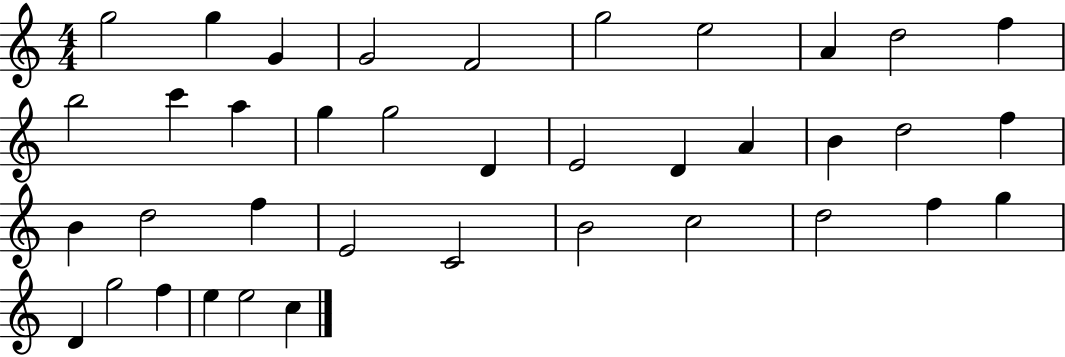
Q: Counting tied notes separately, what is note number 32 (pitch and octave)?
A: G5